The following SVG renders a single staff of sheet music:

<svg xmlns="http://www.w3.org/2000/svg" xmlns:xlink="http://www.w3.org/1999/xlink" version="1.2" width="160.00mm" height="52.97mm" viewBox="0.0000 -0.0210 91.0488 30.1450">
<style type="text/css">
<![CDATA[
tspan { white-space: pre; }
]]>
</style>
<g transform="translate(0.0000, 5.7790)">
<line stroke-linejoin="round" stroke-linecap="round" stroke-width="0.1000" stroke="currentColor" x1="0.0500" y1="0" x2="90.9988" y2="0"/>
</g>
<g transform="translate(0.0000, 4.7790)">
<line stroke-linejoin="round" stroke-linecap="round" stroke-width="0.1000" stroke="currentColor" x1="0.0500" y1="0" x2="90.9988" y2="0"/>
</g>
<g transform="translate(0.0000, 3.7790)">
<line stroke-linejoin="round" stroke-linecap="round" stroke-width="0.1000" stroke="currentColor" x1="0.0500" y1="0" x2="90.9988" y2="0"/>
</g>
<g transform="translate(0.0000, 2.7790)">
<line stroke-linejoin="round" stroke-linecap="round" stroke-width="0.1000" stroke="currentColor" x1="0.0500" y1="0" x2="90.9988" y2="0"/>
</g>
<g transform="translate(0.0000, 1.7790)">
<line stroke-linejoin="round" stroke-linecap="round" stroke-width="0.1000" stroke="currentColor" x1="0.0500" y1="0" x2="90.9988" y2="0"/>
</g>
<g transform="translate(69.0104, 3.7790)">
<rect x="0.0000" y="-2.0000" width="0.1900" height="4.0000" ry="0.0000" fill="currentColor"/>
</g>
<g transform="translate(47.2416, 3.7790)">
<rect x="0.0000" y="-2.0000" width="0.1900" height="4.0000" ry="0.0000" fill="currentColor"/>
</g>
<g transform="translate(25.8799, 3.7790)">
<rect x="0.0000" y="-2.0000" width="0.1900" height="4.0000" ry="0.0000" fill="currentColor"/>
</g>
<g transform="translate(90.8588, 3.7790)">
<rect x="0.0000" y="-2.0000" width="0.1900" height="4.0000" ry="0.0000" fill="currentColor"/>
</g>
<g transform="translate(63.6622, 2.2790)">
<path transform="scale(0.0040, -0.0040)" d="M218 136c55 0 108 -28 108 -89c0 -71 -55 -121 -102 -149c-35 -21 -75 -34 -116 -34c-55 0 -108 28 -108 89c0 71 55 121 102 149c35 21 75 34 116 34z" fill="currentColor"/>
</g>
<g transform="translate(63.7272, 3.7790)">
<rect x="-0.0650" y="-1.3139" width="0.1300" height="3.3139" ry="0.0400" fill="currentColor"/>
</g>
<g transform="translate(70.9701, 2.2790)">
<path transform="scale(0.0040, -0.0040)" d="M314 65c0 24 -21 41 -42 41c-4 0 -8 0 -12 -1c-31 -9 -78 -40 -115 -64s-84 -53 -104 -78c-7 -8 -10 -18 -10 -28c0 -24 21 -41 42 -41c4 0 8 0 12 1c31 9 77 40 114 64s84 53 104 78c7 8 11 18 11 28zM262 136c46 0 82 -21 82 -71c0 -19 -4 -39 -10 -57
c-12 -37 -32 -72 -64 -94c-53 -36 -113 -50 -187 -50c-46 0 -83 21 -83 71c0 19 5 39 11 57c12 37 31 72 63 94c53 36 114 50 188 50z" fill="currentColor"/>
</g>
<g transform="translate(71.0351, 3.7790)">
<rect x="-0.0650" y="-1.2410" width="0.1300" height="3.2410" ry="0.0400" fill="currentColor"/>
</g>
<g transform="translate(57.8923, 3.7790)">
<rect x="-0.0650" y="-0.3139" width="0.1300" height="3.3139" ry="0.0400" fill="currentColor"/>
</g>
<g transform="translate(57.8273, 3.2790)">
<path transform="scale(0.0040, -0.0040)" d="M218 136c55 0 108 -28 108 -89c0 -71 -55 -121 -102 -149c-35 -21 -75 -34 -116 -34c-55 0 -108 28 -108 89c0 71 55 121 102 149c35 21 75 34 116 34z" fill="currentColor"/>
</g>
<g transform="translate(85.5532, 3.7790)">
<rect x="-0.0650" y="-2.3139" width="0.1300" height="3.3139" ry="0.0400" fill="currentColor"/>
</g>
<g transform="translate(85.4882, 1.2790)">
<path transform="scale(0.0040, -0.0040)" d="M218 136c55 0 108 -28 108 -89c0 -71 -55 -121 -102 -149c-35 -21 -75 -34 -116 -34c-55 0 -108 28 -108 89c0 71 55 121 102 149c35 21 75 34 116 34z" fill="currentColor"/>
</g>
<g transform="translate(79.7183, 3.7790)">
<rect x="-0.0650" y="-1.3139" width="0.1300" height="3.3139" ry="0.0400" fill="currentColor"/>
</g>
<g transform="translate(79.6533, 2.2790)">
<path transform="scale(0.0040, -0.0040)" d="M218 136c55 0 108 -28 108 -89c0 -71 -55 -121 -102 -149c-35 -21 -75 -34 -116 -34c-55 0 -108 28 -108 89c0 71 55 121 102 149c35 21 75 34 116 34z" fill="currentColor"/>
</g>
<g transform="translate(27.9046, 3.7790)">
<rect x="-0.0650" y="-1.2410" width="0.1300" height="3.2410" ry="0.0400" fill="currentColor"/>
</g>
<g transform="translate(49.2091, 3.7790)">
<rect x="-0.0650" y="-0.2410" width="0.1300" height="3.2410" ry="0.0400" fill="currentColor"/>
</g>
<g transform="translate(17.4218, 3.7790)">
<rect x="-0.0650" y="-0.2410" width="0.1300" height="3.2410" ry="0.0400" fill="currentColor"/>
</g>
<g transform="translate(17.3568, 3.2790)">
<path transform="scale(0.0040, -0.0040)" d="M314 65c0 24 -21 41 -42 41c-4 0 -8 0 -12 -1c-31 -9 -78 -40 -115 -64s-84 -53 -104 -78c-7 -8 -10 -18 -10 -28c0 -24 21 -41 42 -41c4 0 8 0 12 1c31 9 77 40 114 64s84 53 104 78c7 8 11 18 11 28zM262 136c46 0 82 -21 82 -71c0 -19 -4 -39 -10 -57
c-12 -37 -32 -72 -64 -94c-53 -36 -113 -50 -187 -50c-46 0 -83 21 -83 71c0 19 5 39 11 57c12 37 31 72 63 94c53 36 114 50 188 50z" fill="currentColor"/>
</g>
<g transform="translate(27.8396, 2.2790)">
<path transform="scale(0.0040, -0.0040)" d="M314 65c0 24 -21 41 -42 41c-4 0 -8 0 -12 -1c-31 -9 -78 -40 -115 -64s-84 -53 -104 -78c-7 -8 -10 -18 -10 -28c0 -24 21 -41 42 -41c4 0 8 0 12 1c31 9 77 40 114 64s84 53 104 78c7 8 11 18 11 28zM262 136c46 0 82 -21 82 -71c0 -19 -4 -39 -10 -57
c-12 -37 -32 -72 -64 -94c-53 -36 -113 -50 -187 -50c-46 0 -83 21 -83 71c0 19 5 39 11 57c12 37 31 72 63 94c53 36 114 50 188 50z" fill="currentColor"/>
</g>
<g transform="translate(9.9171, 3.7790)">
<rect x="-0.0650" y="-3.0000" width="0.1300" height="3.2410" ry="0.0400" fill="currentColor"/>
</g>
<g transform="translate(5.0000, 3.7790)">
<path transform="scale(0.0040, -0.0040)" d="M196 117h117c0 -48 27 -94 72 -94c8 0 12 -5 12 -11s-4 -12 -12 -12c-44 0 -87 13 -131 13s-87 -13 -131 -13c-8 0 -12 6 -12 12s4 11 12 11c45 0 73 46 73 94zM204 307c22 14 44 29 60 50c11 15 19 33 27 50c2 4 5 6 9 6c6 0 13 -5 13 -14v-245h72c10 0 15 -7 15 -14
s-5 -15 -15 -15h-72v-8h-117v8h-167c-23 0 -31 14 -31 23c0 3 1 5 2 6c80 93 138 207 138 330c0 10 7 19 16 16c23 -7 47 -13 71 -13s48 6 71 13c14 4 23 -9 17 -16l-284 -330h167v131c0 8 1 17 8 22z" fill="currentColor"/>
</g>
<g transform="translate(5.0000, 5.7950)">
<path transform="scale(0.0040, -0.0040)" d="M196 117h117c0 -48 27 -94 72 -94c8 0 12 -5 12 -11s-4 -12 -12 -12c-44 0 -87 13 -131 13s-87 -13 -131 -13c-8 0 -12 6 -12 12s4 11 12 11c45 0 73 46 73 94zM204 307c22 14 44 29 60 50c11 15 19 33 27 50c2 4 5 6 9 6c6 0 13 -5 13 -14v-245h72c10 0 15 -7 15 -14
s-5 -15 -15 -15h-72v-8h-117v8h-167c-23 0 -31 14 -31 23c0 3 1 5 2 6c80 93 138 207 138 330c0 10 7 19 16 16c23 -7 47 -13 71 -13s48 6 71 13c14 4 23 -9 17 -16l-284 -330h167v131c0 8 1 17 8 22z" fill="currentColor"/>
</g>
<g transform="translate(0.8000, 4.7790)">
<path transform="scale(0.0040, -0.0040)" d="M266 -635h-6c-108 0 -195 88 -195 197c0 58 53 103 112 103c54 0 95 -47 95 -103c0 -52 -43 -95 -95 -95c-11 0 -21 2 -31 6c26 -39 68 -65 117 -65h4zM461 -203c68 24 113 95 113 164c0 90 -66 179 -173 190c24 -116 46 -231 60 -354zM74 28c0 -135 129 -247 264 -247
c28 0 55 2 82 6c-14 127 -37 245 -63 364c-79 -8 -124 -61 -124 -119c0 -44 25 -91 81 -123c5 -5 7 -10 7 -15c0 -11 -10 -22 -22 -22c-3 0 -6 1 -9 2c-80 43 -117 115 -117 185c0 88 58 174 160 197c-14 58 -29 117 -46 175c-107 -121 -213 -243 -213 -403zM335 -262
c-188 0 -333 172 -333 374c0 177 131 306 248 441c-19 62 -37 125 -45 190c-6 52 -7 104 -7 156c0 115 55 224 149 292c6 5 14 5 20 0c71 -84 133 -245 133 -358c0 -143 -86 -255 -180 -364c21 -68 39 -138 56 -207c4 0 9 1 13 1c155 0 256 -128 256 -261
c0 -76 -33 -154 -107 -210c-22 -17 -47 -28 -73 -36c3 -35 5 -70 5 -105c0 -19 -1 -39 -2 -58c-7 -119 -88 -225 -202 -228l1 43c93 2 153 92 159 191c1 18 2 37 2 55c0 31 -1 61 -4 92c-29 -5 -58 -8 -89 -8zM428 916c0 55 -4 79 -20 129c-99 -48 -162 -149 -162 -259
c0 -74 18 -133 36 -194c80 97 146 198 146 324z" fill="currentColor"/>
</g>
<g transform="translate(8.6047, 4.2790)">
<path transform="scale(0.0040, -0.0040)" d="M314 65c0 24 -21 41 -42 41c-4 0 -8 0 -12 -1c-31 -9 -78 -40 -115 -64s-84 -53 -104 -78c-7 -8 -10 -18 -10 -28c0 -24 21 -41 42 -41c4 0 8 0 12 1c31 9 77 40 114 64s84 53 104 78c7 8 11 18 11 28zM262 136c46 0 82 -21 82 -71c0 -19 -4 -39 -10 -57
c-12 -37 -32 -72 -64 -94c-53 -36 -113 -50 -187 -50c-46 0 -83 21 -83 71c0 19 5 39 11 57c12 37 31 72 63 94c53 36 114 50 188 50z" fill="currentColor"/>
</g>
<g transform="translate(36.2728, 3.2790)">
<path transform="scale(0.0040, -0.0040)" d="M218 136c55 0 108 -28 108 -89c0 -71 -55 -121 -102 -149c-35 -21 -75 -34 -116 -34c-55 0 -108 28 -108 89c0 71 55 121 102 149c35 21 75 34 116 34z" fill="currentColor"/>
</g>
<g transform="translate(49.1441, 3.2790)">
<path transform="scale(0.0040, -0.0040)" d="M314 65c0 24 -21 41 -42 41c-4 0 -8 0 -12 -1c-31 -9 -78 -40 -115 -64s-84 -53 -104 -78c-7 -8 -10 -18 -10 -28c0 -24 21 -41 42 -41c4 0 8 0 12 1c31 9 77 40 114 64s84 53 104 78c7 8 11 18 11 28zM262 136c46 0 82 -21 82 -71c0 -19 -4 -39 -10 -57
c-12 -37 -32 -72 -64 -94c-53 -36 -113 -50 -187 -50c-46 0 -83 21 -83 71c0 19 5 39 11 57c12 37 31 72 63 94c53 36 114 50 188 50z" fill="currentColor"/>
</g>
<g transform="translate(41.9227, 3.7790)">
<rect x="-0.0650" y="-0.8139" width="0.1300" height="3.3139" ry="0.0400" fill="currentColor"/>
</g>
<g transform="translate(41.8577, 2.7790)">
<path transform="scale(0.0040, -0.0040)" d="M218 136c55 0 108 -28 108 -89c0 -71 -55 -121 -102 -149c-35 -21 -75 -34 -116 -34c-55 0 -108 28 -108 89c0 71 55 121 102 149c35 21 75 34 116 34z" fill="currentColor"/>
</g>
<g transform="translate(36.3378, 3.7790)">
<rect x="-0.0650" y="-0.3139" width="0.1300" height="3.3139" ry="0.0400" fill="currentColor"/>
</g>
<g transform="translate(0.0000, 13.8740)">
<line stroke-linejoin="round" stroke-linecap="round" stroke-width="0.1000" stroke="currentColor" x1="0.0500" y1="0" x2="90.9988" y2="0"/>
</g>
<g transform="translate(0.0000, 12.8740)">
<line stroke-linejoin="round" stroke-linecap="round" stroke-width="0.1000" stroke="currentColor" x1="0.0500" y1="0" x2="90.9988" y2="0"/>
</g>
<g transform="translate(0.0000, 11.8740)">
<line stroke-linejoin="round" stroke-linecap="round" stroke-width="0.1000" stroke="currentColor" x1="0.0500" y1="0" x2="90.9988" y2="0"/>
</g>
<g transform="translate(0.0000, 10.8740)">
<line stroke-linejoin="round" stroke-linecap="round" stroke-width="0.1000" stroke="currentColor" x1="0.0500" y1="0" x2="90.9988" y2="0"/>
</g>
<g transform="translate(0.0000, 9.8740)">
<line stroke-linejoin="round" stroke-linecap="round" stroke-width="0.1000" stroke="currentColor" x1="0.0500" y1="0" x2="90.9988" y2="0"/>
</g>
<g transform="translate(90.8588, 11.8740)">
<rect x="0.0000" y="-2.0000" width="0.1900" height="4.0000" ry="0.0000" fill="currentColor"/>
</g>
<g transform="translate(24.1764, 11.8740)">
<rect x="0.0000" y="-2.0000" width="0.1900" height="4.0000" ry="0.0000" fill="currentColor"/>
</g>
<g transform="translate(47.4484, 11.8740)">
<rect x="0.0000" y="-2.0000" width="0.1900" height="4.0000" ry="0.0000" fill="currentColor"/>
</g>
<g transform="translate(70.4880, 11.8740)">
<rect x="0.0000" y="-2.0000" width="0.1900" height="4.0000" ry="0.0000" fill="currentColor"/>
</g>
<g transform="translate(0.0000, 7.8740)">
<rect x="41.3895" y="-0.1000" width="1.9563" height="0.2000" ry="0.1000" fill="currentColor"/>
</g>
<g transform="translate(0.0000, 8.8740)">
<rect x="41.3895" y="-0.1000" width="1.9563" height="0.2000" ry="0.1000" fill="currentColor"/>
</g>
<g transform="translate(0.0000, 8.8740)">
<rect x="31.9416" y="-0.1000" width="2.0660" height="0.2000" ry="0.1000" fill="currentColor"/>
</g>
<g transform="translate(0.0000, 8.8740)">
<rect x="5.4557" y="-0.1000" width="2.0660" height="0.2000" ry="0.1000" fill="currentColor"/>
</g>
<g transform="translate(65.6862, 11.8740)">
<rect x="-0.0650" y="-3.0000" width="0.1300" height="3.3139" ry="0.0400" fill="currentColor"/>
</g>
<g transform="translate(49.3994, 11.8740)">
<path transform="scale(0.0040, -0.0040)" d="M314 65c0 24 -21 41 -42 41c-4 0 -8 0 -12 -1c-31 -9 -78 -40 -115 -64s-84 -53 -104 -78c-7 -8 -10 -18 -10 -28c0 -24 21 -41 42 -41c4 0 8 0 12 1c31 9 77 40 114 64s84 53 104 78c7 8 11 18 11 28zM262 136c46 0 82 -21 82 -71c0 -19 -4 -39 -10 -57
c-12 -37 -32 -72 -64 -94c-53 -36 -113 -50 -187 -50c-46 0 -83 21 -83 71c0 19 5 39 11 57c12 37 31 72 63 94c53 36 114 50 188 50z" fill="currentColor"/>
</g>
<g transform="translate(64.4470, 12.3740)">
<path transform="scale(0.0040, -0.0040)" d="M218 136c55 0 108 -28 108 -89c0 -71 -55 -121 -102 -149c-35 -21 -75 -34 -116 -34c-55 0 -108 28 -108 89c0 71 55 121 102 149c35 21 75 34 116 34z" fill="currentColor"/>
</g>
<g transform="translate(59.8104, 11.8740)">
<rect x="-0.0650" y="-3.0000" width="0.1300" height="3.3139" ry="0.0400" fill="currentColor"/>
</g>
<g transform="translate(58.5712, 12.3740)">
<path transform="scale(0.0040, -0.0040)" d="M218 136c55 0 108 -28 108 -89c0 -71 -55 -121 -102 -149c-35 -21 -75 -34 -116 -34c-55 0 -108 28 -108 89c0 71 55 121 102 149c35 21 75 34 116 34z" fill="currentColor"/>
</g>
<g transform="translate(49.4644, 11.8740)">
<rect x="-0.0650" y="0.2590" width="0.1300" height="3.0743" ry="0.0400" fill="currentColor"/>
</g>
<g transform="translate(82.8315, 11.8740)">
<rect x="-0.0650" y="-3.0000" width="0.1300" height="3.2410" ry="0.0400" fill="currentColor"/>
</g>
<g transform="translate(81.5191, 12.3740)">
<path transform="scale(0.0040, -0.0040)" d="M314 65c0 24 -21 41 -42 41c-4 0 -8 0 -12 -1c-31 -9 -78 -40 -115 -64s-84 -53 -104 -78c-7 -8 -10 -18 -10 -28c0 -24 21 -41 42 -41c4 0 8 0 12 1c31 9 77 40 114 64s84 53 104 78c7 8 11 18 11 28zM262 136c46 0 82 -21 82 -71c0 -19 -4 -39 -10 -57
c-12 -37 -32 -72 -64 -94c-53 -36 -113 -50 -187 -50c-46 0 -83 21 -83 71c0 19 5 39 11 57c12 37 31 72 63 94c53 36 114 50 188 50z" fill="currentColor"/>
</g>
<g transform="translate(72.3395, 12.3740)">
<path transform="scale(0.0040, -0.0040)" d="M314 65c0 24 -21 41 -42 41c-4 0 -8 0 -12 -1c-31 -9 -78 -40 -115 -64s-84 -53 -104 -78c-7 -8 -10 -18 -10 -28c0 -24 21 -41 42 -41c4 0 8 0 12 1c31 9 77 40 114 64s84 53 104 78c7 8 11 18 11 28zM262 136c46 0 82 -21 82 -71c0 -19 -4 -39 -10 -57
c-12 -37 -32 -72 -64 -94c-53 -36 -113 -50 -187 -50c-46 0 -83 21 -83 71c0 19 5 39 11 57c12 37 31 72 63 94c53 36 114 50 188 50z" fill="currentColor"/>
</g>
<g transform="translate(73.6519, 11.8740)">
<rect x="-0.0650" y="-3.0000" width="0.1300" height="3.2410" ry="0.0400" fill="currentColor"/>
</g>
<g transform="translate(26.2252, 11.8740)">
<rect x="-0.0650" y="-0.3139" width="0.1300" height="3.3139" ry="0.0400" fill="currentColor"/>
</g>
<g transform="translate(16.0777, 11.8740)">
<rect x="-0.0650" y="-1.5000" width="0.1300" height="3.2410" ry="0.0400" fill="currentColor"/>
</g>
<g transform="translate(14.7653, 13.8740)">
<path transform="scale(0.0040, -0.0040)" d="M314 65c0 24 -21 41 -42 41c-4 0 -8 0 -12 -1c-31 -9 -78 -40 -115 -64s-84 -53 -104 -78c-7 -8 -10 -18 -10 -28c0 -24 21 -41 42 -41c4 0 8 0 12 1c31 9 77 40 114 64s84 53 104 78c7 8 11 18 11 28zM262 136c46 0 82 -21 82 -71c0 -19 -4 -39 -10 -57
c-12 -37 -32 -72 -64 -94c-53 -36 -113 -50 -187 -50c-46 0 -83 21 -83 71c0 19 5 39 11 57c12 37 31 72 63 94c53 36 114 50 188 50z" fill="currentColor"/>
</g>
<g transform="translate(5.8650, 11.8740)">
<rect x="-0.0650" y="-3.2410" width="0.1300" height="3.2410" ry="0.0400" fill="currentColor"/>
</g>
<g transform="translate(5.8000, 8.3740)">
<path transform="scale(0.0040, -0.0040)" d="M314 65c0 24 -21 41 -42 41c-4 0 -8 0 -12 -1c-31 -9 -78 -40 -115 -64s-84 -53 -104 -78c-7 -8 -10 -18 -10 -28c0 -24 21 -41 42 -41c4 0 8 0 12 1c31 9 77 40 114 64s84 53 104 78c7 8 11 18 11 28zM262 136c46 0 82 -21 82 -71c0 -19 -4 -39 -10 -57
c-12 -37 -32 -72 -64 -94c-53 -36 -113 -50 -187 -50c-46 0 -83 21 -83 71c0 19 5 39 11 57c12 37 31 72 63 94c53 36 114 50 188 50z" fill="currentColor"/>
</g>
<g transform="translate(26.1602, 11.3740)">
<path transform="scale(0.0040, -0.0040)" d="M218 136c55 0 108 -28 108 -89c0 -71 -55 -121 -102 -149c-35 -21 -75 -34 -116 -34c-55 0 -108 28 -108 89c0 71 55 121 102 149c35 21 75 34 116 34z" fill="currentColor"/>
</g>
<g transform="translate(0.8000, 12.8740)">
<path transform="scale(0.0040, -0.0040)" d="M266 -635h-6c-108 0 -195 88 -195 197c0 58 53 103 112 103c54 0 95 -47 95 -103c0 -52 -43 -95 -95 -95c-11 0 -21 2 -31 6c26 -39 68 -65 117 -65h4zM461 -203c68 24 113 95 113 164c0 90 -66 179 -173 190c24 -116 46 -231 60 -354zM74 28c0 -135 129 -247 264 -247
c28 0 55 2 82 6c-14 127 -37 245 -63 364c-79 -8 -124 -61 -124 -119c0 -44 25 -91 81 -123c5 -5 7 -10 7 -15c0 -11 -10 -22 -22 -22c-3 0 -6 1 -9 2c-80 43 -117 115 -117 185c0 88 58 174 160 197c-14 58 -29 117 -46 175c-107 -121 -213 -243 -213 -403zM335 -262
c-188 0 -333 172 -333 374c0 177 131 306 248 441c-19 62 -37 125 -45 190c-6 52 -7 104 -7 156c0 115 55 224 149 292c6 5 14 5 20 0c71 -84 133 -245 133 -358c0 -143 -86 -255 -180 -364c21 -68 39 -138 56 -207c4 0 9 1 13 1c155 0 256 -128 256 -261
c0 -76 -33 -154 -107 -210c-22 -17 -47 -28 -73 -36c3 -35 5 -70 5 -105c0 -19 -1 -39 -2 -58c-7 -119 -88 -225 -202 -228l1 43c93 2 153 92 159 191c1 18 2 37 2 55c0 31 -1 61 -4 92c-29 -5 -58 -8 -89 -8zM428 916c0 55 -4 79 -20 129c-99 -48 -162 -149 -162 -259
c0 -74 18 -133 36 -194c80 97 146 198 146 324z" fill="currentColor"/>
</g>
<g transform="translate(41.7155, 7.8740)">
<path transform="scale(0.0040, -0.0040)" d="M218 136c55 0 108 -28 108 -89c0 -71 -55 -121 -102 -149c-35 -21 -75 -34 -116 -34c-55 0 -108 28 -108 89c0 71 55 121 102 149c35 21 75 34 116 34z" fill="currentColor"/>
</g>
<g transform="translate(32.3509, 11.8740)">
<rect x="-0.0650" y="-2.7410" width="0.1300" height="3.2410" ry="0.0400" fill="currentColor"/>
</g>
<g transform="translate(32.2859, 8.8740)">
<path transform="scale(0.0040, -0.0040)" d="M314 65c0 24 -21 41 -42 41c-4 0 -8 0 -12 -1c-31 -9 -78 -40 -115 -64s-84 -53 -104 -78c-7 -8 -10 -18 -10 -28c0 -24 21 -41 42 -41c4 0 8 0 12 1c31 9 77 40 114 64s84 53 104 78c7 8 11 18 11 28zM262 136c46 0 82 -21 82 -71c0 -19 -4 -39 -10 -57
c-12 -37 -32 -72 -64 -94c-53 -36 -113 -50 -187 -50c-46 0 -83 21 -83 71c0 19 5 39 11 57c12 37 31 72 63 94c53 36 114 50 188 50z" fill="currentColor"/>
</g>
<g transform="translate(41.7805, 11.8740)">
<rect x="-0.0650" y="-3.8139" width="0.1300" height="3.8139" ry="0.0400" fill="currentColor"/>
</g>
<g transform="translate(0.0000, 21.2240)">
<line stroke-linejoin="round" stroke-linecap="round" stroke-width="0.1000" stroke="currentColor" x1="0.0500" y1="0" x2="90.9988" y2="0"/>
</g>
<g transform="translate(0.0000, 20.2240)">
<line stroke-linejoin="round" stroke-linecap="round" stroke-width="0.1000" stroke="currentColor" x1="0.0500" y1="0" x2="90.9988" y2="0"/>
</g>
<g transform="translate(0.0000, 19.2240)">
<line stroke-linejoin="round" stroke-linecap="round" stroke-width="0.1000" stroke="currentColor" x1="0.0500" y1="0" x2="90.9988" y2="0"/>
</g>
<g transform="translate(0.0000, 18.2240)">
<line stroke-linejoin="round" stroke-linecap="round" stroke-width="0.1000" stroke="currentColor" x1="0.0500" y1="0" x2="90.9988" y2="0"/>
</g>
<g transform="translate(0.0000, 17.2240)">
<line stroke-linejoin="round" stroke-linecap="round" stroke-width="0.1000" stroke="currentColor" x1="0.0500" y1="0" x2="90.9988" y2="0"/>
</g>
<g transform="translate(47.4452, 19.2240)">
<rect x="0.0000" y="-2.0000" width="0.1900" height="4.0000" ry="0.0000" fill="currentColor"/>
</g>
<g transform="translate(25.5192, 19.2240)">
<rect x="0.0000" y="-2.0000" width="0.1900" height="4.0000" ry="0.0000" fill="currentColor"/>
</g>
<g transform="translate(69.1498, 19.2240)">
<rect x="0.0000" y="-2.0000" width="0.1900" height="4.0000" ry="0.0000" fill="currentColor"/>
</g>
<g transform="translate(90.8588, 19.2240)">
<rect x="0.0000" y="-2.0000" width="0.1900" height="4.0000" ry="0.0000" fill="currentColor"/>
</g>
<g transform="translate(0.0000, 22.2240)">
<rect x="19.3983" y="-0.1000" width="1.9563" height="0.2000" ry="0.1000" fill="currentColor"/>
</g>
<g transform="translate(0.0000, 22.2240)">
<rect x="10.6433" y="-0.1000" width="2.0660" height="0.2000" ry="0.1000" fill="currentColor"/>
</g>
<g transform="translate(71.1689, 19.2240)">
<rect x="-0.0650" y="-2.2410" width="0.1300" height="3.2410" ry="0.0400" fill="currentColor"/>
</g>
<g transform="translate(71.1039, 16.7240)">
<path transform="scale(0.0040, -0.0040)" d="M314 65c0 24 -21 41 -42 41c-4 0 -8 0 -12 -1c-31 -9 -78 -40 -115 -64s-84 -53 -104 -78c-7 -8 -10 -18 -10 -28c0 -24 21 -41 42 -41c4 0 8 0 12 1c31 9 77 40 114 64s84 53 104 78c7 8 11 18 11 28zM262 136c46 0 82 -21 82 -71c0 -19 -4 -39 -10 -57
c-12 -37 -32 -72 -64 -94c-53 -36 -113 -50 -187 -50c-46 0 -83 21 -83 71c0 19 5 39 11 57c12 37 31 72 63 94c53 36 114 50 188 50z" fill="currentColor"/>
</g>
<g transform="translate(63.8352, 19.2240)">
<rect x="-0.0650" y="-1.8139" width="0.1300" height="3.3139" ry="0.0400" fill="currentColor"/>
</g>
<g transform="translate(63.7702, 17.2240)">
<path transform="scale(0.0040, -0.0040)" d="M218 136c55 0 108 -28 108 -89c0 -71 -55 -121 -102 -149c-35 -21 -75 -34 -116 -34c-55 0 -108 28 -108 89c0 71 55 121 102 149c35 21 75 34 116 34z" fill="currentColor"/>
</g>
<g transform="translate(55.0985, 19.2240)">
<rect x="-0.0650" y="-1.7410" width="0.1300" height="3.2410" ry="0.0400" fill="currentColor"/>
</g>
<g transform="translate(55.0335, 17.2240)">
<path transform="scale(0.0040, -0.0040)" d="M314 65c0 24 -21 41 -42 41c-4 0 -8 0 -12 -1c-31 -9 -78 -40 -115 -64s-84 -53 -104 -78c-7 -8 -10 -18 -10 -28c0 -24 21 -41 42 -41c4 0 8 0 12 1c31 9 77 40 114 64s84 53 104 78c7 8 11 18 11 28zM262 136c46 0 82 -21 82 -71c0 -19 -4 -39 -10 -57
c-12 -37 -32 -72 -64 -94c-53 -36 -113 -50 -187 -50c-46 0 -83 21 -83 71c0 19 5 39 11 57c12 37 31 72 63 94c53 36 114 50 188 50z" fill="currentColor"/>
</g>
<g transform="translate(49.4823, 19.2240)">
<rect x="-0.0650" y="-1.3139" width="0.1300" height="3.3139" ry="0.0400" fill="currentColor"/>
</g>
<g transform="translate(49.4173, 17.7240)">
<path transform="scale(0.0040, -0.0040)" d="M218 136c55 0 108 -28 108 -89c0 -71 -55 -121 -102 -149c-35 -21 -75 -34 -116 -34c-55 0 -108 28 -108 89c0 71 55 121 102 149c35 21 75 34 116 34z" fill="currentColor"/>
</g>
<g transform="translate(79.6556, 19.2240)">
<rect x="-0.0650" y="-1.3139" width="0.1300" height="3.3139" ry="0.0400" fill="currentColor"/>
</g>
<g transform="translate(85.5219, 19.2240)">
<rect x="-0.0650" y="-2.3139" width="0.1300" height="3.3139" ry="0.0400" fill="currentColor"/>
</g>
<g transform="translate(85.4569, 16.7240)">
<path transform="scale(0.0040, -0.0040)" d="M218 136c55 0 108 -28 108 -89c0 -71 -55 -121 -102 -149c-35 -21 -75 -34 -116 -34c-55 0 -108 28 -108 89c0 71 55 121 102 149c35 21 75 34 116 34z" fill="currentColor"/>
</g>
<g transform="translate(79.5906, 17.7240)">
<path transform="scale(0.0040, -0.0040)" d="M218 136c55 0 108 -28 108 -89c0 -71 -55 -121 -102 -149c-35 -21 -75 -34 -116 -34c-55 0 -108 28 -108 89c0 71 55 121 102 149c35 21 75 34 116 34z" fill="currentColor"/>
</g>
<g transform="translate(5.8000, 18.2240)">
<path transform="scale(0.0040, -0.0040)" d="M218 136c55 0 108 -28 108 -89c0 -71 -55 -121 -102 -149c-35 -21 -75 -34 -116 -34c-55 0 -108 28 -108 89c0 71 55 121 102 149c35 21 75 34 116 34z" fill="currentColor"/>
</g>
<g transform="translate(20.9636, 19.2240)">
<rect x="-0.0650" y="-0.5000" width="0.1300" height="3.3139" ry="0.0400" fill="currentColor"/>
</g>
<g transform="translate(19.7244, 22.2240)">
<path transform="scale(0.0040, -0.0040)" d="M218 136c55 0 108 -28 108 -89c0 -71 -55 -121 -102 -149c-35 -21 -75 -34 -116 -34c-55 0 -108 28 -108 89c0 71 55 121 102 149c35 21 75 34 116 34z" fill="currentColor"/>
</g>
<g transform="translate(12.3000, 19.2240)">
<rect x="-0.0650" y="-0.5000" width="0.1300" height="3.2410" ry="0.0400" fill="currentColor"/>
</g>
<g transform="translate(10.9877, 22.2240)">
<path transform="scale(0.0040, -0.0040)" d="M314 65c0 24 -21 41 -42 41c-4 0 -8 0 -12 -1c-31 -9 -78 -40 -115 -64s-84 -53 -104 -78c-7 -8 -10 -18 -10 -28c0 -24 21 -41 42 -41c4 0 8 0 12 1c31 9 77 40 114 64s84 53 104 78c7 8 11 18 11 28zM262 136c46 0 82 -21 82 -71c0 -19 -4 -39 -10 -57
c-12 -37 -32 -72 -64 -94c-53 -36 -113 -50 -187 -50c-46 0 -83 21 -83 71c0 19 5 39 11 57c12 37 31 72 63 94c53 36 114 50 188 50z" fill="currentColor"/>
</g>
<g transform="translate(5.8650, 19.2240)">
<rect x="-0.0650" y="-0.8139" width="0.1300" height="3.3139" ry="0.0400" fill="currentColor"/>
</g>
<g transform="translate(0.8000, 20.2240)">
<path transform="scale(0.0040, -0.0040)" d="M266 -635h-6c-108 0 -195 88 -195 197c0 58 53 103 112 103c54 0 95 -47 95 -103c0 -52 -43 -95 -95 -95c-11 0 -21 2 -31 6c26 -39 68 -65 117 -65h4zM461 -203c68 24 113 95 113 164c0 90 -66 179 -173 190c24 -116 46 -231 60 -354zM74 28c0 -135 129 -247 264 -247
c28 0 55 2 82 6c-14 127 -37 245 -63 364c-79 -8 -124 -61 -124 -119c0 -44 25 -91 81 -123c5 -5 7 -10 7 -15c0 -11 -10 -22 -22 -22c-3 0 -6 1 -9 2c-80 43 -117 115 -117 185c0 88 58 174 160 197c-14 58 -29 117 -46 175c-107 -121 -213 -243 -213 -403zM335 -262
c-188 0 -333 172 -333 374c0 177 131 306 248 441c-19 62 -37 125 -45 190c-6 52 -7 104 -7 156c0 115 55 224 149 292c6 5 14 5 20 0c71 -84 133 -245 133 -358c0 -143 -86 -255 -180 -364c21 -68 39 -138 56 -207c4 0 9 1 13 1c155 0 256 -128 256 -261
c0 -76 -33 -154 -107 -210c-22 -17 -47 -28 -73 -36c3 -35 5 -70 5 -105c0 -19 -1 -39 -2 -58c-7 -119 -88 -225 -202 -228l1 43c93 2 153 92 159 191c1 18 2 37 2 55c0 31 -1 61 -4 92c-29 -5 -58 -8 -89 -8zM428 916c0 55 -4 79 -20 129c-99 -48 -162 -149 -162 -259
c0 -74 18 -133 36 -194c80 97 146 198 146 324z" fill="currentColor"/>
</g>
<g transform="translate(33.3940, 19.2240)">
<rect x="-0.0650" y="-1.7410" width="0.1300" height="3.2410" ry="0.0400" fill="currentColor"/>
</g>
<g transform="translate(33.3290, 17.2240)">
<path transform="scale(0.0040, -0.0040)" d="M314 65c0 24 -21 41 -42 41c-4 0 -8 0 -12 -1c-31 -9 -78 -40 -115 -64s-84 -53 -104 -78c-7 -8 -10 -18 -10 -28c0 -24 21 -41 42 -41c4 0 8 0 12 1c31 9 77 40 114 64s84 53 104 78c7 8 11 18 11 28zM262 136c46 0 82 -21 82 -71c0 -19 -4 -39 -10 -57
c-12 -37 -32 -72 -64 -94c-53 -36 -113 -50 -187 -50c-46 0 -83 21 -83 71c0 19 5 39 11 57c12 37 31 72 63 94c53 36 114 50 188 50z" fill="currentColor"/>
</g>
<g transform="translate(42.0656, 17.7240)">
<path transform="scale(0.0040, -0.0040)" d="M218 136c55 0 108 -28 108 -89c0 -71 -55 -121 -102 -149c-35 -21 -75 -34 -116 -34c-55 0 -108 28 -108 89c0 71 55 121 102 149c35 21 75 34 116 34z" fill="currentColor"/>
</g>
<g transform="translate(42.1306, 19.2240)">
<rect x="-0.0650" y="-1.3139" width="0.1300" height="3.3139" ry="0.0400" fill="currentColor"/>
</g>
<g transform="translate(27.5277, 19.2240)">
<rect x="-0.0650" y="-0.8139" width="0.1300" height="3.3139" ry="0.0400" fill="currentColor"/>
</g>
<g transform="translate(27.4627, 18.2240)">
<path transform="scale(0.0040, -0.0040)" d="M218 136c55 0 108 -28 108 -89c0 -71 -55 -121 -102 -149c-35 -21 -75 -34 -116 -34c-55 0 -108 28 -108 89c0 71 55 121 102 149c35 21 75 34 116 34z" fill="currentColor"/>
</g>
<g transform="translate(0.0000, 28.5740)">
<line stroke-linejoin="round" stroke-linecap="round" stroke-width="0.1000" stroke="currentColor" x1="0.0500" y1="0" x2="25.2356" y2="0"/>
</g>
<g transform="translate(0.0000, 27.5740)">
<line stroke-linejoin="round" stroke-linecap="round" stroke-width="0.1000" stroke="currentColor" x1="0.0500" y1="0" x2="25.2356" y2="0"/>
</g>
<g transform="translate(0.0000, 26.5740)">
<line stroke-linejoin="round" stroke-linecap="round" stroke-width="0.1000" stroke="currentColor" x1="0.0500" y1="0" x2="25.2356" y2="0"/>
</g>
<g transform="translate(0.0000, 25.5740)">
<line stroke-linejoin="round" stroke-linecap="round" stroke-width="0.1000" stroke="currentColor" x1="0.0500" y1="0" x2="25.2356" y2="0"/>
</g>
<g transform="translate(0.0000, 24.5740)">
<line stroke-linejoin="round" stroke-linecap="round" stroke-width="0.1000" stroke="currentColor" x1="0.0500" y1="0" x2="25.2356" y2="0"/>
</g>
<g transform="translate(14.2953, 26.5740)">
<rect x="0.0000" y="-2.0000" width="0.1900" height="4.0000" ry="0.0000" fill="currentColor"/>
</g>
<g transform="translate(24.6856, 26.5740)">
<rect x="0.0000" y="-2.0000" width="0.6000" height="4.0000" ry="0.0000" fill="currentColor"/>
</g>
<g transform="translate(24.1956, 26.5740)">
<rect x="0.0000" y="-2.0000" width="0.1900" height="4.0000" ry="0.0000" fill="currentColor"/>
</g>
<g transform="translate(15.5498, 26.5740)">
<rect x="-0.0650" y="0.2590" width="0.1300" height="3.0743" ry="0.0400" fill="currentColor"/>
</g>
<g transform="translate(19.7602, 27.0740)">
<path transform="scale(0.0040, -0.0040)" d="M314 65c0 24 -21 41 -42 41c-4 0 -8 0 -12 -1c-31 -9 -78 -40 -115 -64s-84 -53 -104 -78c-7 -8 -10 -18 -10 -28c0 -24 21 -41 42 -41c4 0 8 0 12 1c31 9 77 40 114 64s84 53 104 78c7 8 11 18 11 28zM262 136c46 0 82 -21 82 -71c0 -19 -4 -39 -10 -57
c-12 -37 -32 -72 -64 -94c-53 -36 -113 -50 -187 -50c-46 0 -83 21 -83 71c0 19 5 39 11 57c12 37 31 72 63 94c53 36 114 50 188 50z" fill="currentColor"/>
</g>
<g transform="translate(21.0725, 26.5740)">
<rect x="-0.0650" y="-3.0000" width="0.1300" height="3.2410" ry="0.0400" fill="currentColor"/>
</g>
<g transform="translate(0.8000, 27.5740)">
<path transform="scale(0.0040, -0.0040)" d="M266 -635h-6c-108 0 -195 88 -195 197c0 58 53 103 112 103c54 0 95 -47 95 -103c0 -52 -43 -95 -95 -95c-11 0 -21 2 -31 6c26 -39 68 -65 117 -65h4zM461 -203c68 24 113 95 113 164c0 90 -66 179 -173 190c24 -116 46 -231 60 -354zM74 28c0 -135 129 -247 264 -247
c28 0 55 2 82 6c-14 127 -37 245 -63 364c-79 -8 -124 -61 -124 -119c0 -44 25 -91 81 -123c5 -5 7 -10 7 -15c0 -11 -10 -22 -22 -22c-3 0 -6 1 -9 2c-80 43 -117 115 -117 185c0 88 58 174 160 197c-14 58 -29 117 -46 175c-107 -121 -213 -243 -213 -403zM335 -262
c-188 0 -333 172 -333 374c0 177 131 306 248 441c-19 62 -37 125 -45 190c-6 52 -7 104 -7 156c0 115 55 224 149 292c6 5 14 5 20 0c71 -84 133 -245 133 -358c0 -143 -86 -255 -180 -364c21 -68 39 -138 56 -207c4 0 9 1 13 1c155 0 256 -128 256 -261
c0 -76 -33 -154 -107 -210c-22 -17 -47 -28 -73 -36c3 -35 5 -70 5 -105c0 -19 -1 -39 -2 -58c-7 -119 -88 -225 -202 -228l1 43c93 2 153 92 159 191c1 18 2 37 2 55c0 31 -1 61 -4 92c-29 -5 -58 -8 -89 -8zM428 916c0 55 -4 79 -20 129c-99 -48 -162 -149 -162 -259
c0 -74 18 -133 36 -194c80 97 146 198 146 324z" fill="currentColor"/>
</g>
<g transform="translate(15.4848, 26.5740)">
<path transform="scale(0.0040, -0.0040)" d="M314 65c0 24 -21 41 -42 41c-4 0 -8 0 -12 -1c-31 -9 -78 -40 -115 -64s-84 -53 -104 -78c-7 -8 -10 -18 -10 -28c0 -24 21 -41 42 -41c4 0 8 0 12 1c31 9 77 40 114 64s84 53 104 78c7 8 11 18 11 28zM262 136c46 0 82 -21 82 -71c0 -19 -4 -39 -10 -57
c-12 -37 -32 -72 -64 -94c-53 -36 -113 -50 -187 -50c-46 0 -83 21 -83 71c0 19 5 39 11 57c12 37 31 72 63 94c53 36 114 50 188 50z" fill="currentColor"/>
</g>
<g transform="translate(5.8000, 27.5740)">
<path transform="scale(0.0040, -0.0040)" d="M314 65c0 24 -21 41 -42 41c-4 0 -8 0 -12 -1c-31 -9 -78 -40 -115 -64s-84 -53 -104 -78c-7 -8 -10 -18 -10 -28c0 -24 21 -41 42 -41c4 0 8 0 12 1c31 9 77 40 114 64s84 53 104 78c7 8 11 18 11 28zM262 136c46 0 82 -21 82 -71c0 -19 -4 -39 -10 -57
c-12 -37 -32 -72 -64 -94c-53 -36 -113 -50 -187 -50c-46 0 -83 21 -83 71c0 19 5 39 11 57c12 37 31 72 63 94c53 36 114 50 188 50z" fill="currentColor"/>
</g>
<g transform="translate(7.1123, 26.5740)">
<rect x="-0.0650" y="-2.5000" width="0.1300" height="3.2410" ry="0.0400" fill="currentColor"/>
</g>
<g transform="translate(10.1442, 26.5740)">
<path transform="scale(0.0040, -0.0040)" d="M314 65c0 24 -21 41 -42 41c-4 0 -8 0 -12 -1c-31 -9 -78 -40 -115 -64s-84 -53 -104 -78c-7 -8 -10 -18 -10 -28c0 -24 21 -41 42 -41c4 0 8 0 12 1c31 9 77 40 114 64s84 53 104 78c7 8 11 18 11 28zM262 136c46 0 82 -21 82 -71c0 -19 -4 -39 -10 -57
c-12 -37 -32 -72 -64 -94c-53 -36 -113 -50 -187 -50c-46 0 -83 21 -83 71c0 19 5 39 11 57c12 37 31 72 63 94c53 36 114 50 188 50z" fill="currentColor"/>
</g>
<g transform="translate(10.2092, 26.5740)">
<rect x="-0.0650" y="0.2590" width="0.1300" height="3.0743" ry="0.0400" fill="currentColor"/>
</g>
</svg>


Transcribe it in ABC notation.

X:1
T:
M:4/4
L:1/8
K:C
A4 c4 | e4 c2 d2 | c4 c2 e2 | e4 e2 g2 |
b4 E4 | c2 a4 c'2 | B4 A2 A2 | A4 A4 |
d2 C4 C2 | d2 f4 e2 | e2 f4 f2 | g4 e2 g2 |
G4 B4 | B4 A4 |]